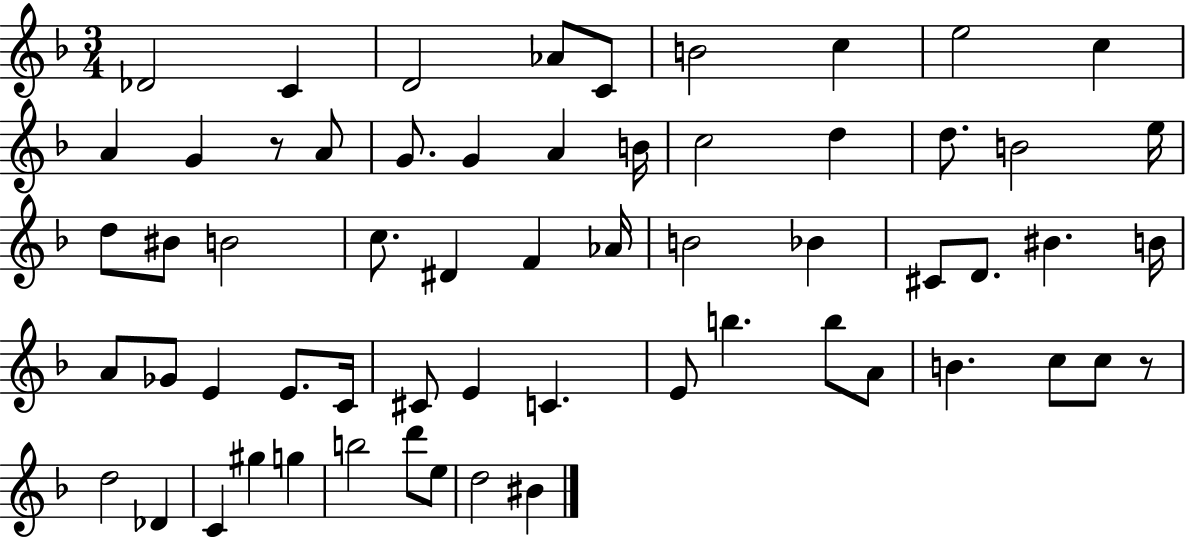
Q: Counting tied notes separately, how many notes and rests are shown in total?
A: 61